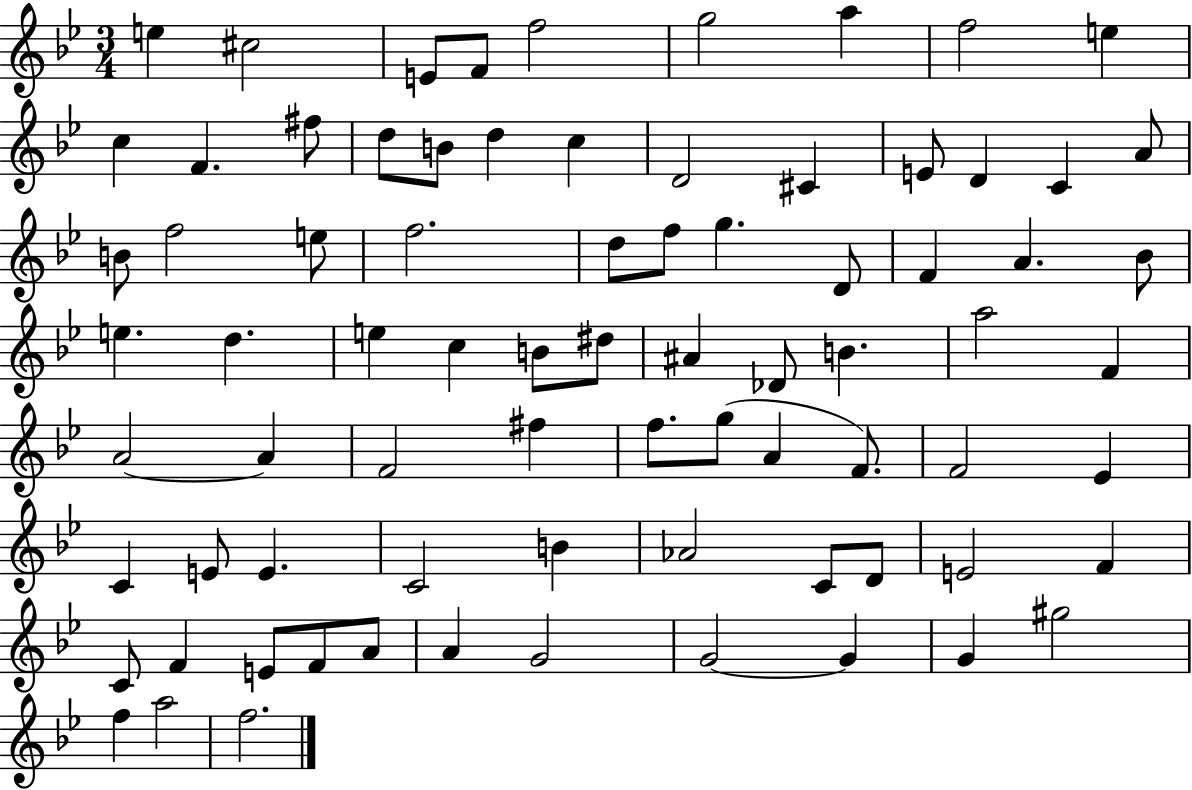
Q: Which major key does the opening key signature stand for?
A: Bb major